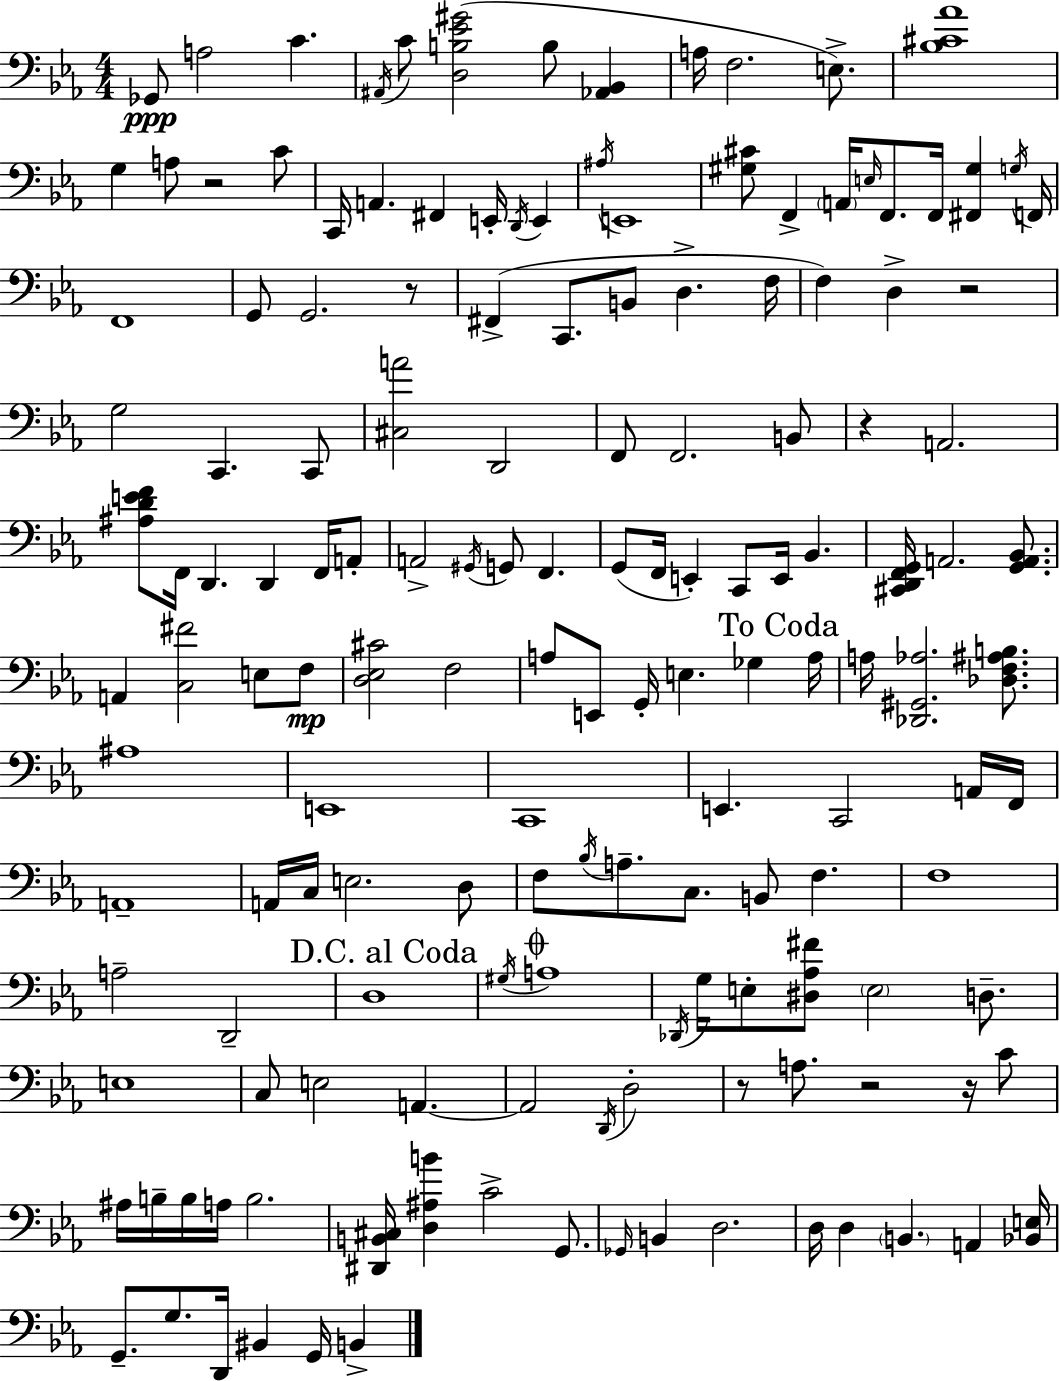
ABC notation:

X:1
T:
M:4/4
L:1/8
K:Eb clef=bass
!ppp!_G,, =A,4 C3 | {/^A,,/2} C ([D,=B,E^G]4 =B, [_A,,_B,,]2 | =A,/2 F,6 !accent!=E,3/2) | [B,^CA]8 |
G,2 =A, z4 C | C,,/2 =A,,3 ^F,,2 .=E,,/2 {/D,,/2} =E,,2 | {/^A,/2} =E,,8 | [^G,^C] !accent!F,,2 =A,,/2 {=E,/2} F,,3/2 F,,/2 [^F,,^G,]2 {/=G,/2} =F,,/2 |
F,,8 | G,, G,,6 z | (!accent!^F,,2 C,,3/2 =B,, !accent!D,3 =F,/2 | F,2) !accent!D,2 z4 |
G,4 C,,3 C,, | [^C,=A]4 D,,4 | F,, F,,6 =B,, | z2 =A,,6 |
[^A,D=EF] F,,/2 D,,3 D,,2 F,,/2 .=A,, | !accent!=A,,4 {/^G,,/2} =G,, F,,3 | (G,, F,,/2 .=E,,2) C,, =E,,/2 B,,3 | [^C,,D,,F,,G,,]/2 =A,,6 [G,,=A,,B,,]3/2 |
=A,,2 [C,^F]4 =E, !mp!=F, | [D,E,^C]4 F,4 | =A, =E,, .G,,/2 =E,3 _G,2 =A,/2 "^To Coda"| =A,/2 [_D,,^G,,_A,]6 [_D,F,^A,=B,]3/2 |
^A,8 | =E,,8 | C,,8 | =E,,3 C,,4 =A,,/2 F,,/2 |
!tenuto!=A,,8 | =A,,/2 C,/2 =E,6 D, | F, {/B,/2} !tenuto!=A,3/2 C,3/2 =B,, F,3 | F,8 |
!tenuto!=A,4 !tenuto!D,,4 | D,8 "^D.C. al Coda"| {/^G,/2} !coda!=A,8 | {/_D,,/2} G,/2 .=E, [^D,A,^F] =E,4 !tenuto!=D,3/2 |
=E,8 | C, =E,4 =A,,3- | =A,,4 {/D,,/2} .D,4 | z =A,3/2 z4 z/2 C |
^A,/2 !tenuto!=B,/2 =B,/2 =A,/2 =B,6 | [^D,,=B,,^C,]/2 [=D,^A,=B]2 !accent!=C4 G,,3/2 | {_G,,/2} =B,,2 D,6 | D,/2 D,2 =B,,3 =A,,2 [_B,,=E,]/2 |
!tenuto!G,,3/2 G,3/2 D,,/2 ^B,,2 G,,/2 !accent!=B,,2 |]